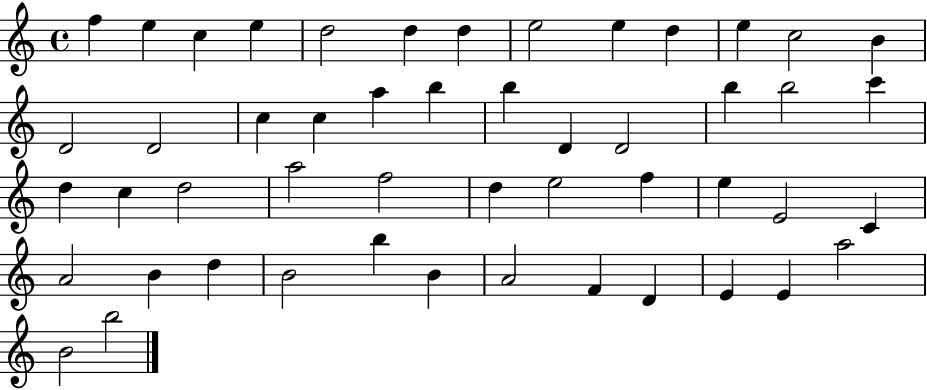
{
  \clef treble
  \time 4/4
  \defaultTimeSignature
  \key c \major
  f''4 e''4 c''4 e''4 | d''2 d''4 d''4 | e''2 e''4 d''4 | e''4 c''2 b'4 | \break d'2 d'2 | c''4 c''4 a''4 b''4 | b''4 d'4 d'2 | b''4 b''2 c'''4 | \break d''4 c''4 d''2 | a''2 f''2 | d''4 e''2 f''4 | e''4 e'2 c'4 | \break a'2 b'4 d''4 | b'2 b''4 b'4 | a'2 f'4 d'4 | e'4 e'4 a''2 | \break b'2 b''2 | \bar "|."
}